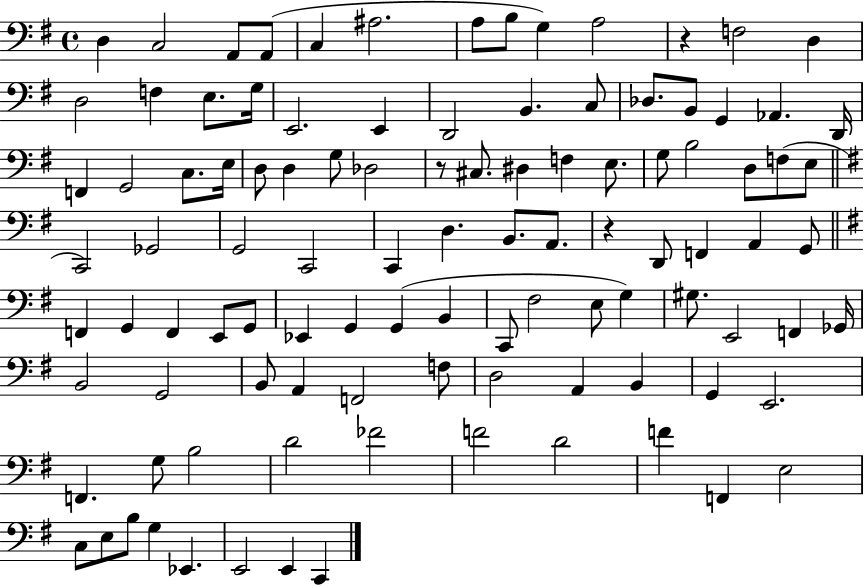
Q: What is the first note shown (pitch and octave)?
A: D3